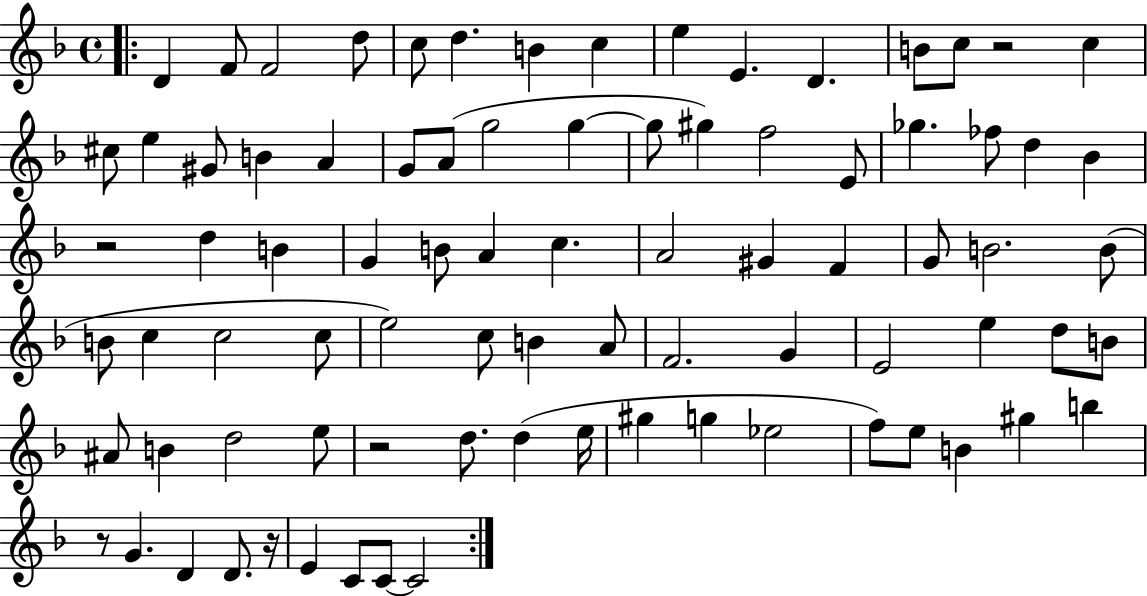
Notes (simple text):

D4/q F4/e F4/h D5/e C5/e D5/q. B4/q C5/q E5/q E4/q. D4/q. B4/e C5/e R/h C5/q C#5/e E5/q G#4/e B4/q A4/q G4/e A4/e G5/h G5/q G5/e G#5/q F5/h E4/e Gb5/q. Fb5/e D5/q Bb4/q R/h D5/q B4/q G4/q B4/e A4/q C5/q. A4/h G#4/q F4/q G4/e B4/h. B4/e B4/e C5/q C5/h C5/e E5/h C5/e B4/q A4/e F4/h. G4/q E4/h E5/q D5/e B4/e A#4/e B4/q D5/h E5/e R/h D5/e. D5/q E5/s G#5/q G5/q Eb5/h F5/e E5/e B4/q G#5/q B5/q R/e G4/q. D4/q D4/e. R/s E4/q C4/e C4/e C4/h